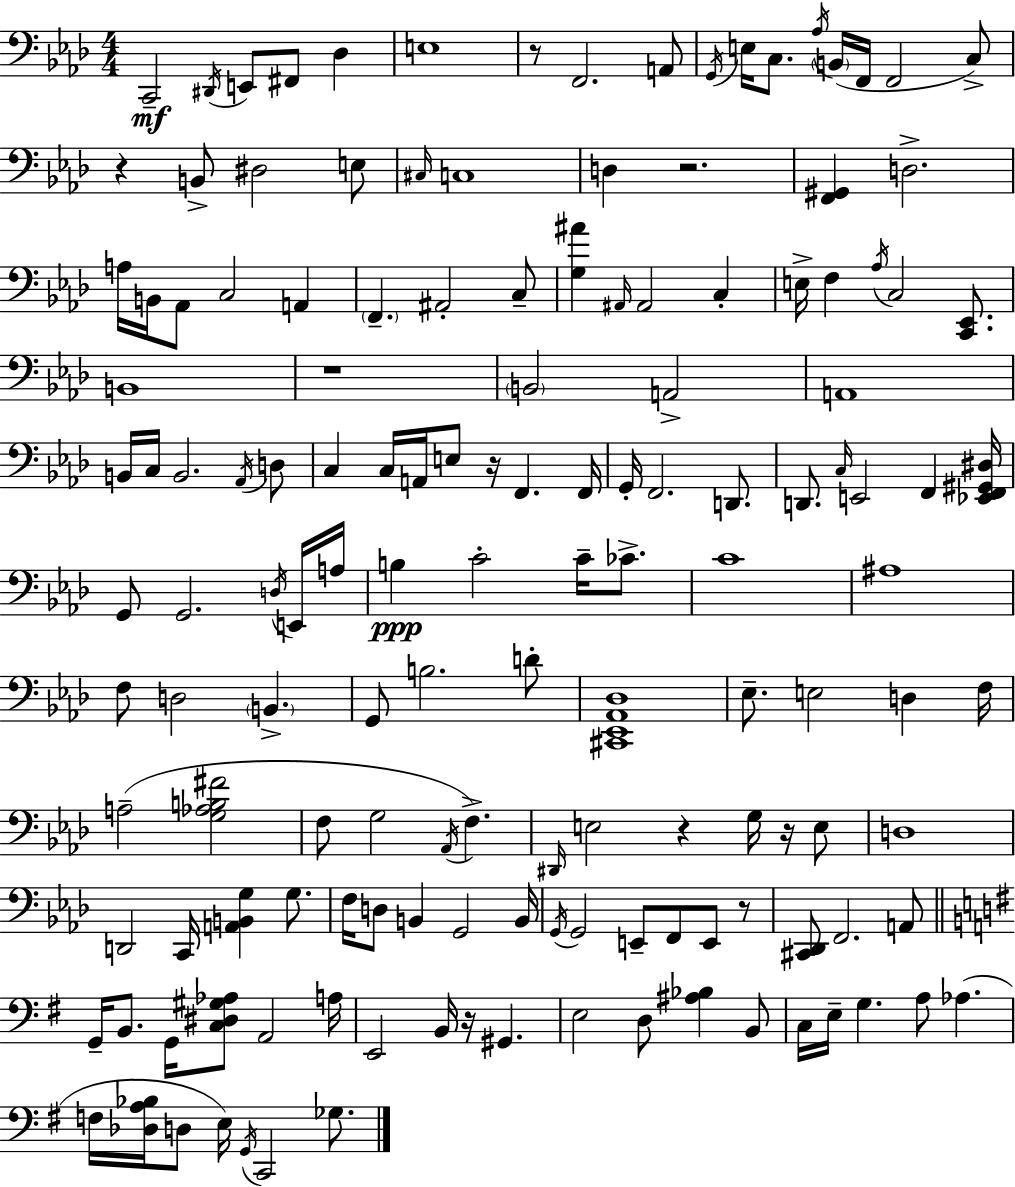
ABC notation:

X:1
T:
M:4/4
L:1/8
K:Ab clef=bass
!mf!!tenuto!C,,4 {/^D,,/2} =E,, ^F,, _D,2 | =E,8 | z F,,6 =A,, | {/G,,/2} =E,/2 C,3/2 {/A,/2} (=B,,/2 F,,/2 F,,4 !accent!C,) |
z2 !accent!=B,, ^D,4 =E, | {^C,/2} =C,8 | =D,2 z6 | [F,,^G,,]2 !accent!=D,6 |
=A,/2 =B,,/2 _A,, C,4 =A,,2 | !tenuto!F,,3 .^A,,4 !tenuto!C, | [G,^A]2 {^A,,/2} ^A,,4 .C,2 | !accent!=E,/2 F,2 {/A,/2} C,4 [C,,_E,,]3/2 |
=B,,8 | z8 | =B,,4 !accent!=A,,4 | =A,,8 |
=B,,/2 C,/2 =B,,6 {/A,,/2} =D, | C,2 C,/2 =A,,/2 =E, z/2 F,,3 F,,/2 | .G,,/2 F,,6 =D,,3/2 | =D,,3/2 {C,/2} =E,,4 F,,2 [_E,,F,,^G,,^D,]/2 |
G,, G,,6 {/=D,/2} =E,,/2 =A,/2 | !ppp!=B,2 .C4 !tenuto!C/2 !accent!_C3/2 | C8 | ^A,8 |
F, =D,4 !accent!=B,,3 | G,, =B,6 .=D | [^C,,E,,A,,D,]8 | !tenuto!E,3/2 =E,4 =D,2 F,/2 |
(!tenuto!=A,4 [G,_A,=B,^F]4 | F, G,4 {/A,,/2} !accent!F,3) | {^D,,/2} =E,4 z2 G,/2 z/2 =E, | =D,8 |
=D,,4 C,,/2 [=A,,=B,,G,]2 G,3/2 | F,/2 =D, =B,,2 G,,4 =B,,/2 | {/G,,/2} G,,4 !tenuto!=E,, F,, =E,, z | [^C,,D,,] F,,6 =A,, ||
K:G clef=bass
!tenuto!G,,/2 B,,3/2 G,,/2 [C,^D,^G,_A,] =A,,4 =A,/2 | E,,4 B,,/2 z/2 ^G,,3 | E,4 D, [^A,_B,]2 =B,, | C,/2 !tenuto!E,/2 G,3 A, (_A,3 |
=F,/2 [_D,A,_B,]/2 =D, E,/2) {/G,,/2} C,,4 _G,3/2 |]